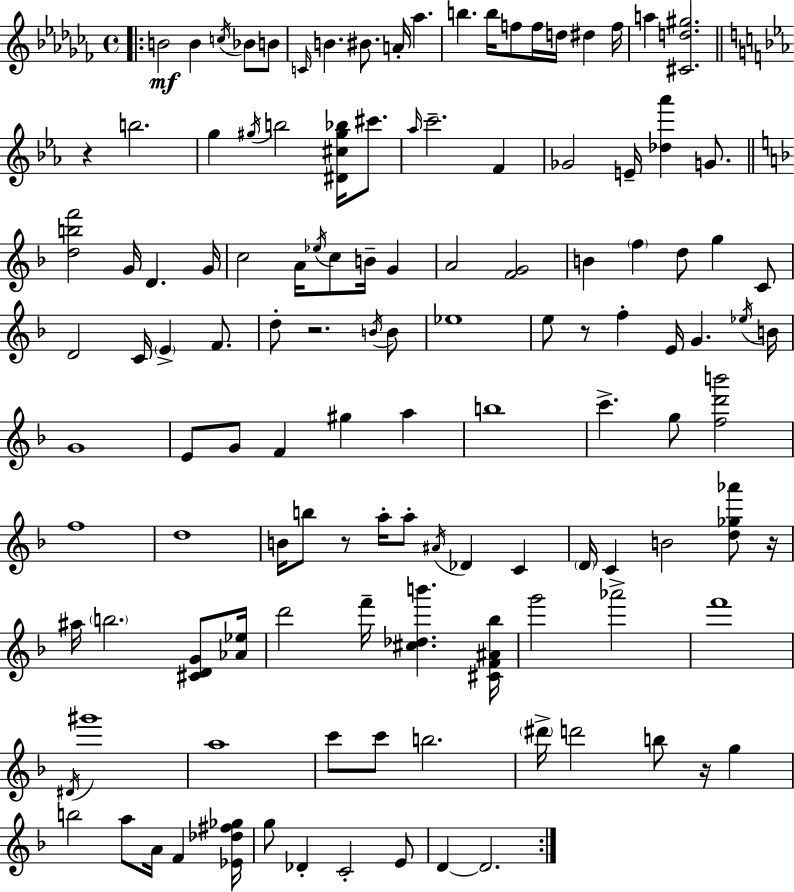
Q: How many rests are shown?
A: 6